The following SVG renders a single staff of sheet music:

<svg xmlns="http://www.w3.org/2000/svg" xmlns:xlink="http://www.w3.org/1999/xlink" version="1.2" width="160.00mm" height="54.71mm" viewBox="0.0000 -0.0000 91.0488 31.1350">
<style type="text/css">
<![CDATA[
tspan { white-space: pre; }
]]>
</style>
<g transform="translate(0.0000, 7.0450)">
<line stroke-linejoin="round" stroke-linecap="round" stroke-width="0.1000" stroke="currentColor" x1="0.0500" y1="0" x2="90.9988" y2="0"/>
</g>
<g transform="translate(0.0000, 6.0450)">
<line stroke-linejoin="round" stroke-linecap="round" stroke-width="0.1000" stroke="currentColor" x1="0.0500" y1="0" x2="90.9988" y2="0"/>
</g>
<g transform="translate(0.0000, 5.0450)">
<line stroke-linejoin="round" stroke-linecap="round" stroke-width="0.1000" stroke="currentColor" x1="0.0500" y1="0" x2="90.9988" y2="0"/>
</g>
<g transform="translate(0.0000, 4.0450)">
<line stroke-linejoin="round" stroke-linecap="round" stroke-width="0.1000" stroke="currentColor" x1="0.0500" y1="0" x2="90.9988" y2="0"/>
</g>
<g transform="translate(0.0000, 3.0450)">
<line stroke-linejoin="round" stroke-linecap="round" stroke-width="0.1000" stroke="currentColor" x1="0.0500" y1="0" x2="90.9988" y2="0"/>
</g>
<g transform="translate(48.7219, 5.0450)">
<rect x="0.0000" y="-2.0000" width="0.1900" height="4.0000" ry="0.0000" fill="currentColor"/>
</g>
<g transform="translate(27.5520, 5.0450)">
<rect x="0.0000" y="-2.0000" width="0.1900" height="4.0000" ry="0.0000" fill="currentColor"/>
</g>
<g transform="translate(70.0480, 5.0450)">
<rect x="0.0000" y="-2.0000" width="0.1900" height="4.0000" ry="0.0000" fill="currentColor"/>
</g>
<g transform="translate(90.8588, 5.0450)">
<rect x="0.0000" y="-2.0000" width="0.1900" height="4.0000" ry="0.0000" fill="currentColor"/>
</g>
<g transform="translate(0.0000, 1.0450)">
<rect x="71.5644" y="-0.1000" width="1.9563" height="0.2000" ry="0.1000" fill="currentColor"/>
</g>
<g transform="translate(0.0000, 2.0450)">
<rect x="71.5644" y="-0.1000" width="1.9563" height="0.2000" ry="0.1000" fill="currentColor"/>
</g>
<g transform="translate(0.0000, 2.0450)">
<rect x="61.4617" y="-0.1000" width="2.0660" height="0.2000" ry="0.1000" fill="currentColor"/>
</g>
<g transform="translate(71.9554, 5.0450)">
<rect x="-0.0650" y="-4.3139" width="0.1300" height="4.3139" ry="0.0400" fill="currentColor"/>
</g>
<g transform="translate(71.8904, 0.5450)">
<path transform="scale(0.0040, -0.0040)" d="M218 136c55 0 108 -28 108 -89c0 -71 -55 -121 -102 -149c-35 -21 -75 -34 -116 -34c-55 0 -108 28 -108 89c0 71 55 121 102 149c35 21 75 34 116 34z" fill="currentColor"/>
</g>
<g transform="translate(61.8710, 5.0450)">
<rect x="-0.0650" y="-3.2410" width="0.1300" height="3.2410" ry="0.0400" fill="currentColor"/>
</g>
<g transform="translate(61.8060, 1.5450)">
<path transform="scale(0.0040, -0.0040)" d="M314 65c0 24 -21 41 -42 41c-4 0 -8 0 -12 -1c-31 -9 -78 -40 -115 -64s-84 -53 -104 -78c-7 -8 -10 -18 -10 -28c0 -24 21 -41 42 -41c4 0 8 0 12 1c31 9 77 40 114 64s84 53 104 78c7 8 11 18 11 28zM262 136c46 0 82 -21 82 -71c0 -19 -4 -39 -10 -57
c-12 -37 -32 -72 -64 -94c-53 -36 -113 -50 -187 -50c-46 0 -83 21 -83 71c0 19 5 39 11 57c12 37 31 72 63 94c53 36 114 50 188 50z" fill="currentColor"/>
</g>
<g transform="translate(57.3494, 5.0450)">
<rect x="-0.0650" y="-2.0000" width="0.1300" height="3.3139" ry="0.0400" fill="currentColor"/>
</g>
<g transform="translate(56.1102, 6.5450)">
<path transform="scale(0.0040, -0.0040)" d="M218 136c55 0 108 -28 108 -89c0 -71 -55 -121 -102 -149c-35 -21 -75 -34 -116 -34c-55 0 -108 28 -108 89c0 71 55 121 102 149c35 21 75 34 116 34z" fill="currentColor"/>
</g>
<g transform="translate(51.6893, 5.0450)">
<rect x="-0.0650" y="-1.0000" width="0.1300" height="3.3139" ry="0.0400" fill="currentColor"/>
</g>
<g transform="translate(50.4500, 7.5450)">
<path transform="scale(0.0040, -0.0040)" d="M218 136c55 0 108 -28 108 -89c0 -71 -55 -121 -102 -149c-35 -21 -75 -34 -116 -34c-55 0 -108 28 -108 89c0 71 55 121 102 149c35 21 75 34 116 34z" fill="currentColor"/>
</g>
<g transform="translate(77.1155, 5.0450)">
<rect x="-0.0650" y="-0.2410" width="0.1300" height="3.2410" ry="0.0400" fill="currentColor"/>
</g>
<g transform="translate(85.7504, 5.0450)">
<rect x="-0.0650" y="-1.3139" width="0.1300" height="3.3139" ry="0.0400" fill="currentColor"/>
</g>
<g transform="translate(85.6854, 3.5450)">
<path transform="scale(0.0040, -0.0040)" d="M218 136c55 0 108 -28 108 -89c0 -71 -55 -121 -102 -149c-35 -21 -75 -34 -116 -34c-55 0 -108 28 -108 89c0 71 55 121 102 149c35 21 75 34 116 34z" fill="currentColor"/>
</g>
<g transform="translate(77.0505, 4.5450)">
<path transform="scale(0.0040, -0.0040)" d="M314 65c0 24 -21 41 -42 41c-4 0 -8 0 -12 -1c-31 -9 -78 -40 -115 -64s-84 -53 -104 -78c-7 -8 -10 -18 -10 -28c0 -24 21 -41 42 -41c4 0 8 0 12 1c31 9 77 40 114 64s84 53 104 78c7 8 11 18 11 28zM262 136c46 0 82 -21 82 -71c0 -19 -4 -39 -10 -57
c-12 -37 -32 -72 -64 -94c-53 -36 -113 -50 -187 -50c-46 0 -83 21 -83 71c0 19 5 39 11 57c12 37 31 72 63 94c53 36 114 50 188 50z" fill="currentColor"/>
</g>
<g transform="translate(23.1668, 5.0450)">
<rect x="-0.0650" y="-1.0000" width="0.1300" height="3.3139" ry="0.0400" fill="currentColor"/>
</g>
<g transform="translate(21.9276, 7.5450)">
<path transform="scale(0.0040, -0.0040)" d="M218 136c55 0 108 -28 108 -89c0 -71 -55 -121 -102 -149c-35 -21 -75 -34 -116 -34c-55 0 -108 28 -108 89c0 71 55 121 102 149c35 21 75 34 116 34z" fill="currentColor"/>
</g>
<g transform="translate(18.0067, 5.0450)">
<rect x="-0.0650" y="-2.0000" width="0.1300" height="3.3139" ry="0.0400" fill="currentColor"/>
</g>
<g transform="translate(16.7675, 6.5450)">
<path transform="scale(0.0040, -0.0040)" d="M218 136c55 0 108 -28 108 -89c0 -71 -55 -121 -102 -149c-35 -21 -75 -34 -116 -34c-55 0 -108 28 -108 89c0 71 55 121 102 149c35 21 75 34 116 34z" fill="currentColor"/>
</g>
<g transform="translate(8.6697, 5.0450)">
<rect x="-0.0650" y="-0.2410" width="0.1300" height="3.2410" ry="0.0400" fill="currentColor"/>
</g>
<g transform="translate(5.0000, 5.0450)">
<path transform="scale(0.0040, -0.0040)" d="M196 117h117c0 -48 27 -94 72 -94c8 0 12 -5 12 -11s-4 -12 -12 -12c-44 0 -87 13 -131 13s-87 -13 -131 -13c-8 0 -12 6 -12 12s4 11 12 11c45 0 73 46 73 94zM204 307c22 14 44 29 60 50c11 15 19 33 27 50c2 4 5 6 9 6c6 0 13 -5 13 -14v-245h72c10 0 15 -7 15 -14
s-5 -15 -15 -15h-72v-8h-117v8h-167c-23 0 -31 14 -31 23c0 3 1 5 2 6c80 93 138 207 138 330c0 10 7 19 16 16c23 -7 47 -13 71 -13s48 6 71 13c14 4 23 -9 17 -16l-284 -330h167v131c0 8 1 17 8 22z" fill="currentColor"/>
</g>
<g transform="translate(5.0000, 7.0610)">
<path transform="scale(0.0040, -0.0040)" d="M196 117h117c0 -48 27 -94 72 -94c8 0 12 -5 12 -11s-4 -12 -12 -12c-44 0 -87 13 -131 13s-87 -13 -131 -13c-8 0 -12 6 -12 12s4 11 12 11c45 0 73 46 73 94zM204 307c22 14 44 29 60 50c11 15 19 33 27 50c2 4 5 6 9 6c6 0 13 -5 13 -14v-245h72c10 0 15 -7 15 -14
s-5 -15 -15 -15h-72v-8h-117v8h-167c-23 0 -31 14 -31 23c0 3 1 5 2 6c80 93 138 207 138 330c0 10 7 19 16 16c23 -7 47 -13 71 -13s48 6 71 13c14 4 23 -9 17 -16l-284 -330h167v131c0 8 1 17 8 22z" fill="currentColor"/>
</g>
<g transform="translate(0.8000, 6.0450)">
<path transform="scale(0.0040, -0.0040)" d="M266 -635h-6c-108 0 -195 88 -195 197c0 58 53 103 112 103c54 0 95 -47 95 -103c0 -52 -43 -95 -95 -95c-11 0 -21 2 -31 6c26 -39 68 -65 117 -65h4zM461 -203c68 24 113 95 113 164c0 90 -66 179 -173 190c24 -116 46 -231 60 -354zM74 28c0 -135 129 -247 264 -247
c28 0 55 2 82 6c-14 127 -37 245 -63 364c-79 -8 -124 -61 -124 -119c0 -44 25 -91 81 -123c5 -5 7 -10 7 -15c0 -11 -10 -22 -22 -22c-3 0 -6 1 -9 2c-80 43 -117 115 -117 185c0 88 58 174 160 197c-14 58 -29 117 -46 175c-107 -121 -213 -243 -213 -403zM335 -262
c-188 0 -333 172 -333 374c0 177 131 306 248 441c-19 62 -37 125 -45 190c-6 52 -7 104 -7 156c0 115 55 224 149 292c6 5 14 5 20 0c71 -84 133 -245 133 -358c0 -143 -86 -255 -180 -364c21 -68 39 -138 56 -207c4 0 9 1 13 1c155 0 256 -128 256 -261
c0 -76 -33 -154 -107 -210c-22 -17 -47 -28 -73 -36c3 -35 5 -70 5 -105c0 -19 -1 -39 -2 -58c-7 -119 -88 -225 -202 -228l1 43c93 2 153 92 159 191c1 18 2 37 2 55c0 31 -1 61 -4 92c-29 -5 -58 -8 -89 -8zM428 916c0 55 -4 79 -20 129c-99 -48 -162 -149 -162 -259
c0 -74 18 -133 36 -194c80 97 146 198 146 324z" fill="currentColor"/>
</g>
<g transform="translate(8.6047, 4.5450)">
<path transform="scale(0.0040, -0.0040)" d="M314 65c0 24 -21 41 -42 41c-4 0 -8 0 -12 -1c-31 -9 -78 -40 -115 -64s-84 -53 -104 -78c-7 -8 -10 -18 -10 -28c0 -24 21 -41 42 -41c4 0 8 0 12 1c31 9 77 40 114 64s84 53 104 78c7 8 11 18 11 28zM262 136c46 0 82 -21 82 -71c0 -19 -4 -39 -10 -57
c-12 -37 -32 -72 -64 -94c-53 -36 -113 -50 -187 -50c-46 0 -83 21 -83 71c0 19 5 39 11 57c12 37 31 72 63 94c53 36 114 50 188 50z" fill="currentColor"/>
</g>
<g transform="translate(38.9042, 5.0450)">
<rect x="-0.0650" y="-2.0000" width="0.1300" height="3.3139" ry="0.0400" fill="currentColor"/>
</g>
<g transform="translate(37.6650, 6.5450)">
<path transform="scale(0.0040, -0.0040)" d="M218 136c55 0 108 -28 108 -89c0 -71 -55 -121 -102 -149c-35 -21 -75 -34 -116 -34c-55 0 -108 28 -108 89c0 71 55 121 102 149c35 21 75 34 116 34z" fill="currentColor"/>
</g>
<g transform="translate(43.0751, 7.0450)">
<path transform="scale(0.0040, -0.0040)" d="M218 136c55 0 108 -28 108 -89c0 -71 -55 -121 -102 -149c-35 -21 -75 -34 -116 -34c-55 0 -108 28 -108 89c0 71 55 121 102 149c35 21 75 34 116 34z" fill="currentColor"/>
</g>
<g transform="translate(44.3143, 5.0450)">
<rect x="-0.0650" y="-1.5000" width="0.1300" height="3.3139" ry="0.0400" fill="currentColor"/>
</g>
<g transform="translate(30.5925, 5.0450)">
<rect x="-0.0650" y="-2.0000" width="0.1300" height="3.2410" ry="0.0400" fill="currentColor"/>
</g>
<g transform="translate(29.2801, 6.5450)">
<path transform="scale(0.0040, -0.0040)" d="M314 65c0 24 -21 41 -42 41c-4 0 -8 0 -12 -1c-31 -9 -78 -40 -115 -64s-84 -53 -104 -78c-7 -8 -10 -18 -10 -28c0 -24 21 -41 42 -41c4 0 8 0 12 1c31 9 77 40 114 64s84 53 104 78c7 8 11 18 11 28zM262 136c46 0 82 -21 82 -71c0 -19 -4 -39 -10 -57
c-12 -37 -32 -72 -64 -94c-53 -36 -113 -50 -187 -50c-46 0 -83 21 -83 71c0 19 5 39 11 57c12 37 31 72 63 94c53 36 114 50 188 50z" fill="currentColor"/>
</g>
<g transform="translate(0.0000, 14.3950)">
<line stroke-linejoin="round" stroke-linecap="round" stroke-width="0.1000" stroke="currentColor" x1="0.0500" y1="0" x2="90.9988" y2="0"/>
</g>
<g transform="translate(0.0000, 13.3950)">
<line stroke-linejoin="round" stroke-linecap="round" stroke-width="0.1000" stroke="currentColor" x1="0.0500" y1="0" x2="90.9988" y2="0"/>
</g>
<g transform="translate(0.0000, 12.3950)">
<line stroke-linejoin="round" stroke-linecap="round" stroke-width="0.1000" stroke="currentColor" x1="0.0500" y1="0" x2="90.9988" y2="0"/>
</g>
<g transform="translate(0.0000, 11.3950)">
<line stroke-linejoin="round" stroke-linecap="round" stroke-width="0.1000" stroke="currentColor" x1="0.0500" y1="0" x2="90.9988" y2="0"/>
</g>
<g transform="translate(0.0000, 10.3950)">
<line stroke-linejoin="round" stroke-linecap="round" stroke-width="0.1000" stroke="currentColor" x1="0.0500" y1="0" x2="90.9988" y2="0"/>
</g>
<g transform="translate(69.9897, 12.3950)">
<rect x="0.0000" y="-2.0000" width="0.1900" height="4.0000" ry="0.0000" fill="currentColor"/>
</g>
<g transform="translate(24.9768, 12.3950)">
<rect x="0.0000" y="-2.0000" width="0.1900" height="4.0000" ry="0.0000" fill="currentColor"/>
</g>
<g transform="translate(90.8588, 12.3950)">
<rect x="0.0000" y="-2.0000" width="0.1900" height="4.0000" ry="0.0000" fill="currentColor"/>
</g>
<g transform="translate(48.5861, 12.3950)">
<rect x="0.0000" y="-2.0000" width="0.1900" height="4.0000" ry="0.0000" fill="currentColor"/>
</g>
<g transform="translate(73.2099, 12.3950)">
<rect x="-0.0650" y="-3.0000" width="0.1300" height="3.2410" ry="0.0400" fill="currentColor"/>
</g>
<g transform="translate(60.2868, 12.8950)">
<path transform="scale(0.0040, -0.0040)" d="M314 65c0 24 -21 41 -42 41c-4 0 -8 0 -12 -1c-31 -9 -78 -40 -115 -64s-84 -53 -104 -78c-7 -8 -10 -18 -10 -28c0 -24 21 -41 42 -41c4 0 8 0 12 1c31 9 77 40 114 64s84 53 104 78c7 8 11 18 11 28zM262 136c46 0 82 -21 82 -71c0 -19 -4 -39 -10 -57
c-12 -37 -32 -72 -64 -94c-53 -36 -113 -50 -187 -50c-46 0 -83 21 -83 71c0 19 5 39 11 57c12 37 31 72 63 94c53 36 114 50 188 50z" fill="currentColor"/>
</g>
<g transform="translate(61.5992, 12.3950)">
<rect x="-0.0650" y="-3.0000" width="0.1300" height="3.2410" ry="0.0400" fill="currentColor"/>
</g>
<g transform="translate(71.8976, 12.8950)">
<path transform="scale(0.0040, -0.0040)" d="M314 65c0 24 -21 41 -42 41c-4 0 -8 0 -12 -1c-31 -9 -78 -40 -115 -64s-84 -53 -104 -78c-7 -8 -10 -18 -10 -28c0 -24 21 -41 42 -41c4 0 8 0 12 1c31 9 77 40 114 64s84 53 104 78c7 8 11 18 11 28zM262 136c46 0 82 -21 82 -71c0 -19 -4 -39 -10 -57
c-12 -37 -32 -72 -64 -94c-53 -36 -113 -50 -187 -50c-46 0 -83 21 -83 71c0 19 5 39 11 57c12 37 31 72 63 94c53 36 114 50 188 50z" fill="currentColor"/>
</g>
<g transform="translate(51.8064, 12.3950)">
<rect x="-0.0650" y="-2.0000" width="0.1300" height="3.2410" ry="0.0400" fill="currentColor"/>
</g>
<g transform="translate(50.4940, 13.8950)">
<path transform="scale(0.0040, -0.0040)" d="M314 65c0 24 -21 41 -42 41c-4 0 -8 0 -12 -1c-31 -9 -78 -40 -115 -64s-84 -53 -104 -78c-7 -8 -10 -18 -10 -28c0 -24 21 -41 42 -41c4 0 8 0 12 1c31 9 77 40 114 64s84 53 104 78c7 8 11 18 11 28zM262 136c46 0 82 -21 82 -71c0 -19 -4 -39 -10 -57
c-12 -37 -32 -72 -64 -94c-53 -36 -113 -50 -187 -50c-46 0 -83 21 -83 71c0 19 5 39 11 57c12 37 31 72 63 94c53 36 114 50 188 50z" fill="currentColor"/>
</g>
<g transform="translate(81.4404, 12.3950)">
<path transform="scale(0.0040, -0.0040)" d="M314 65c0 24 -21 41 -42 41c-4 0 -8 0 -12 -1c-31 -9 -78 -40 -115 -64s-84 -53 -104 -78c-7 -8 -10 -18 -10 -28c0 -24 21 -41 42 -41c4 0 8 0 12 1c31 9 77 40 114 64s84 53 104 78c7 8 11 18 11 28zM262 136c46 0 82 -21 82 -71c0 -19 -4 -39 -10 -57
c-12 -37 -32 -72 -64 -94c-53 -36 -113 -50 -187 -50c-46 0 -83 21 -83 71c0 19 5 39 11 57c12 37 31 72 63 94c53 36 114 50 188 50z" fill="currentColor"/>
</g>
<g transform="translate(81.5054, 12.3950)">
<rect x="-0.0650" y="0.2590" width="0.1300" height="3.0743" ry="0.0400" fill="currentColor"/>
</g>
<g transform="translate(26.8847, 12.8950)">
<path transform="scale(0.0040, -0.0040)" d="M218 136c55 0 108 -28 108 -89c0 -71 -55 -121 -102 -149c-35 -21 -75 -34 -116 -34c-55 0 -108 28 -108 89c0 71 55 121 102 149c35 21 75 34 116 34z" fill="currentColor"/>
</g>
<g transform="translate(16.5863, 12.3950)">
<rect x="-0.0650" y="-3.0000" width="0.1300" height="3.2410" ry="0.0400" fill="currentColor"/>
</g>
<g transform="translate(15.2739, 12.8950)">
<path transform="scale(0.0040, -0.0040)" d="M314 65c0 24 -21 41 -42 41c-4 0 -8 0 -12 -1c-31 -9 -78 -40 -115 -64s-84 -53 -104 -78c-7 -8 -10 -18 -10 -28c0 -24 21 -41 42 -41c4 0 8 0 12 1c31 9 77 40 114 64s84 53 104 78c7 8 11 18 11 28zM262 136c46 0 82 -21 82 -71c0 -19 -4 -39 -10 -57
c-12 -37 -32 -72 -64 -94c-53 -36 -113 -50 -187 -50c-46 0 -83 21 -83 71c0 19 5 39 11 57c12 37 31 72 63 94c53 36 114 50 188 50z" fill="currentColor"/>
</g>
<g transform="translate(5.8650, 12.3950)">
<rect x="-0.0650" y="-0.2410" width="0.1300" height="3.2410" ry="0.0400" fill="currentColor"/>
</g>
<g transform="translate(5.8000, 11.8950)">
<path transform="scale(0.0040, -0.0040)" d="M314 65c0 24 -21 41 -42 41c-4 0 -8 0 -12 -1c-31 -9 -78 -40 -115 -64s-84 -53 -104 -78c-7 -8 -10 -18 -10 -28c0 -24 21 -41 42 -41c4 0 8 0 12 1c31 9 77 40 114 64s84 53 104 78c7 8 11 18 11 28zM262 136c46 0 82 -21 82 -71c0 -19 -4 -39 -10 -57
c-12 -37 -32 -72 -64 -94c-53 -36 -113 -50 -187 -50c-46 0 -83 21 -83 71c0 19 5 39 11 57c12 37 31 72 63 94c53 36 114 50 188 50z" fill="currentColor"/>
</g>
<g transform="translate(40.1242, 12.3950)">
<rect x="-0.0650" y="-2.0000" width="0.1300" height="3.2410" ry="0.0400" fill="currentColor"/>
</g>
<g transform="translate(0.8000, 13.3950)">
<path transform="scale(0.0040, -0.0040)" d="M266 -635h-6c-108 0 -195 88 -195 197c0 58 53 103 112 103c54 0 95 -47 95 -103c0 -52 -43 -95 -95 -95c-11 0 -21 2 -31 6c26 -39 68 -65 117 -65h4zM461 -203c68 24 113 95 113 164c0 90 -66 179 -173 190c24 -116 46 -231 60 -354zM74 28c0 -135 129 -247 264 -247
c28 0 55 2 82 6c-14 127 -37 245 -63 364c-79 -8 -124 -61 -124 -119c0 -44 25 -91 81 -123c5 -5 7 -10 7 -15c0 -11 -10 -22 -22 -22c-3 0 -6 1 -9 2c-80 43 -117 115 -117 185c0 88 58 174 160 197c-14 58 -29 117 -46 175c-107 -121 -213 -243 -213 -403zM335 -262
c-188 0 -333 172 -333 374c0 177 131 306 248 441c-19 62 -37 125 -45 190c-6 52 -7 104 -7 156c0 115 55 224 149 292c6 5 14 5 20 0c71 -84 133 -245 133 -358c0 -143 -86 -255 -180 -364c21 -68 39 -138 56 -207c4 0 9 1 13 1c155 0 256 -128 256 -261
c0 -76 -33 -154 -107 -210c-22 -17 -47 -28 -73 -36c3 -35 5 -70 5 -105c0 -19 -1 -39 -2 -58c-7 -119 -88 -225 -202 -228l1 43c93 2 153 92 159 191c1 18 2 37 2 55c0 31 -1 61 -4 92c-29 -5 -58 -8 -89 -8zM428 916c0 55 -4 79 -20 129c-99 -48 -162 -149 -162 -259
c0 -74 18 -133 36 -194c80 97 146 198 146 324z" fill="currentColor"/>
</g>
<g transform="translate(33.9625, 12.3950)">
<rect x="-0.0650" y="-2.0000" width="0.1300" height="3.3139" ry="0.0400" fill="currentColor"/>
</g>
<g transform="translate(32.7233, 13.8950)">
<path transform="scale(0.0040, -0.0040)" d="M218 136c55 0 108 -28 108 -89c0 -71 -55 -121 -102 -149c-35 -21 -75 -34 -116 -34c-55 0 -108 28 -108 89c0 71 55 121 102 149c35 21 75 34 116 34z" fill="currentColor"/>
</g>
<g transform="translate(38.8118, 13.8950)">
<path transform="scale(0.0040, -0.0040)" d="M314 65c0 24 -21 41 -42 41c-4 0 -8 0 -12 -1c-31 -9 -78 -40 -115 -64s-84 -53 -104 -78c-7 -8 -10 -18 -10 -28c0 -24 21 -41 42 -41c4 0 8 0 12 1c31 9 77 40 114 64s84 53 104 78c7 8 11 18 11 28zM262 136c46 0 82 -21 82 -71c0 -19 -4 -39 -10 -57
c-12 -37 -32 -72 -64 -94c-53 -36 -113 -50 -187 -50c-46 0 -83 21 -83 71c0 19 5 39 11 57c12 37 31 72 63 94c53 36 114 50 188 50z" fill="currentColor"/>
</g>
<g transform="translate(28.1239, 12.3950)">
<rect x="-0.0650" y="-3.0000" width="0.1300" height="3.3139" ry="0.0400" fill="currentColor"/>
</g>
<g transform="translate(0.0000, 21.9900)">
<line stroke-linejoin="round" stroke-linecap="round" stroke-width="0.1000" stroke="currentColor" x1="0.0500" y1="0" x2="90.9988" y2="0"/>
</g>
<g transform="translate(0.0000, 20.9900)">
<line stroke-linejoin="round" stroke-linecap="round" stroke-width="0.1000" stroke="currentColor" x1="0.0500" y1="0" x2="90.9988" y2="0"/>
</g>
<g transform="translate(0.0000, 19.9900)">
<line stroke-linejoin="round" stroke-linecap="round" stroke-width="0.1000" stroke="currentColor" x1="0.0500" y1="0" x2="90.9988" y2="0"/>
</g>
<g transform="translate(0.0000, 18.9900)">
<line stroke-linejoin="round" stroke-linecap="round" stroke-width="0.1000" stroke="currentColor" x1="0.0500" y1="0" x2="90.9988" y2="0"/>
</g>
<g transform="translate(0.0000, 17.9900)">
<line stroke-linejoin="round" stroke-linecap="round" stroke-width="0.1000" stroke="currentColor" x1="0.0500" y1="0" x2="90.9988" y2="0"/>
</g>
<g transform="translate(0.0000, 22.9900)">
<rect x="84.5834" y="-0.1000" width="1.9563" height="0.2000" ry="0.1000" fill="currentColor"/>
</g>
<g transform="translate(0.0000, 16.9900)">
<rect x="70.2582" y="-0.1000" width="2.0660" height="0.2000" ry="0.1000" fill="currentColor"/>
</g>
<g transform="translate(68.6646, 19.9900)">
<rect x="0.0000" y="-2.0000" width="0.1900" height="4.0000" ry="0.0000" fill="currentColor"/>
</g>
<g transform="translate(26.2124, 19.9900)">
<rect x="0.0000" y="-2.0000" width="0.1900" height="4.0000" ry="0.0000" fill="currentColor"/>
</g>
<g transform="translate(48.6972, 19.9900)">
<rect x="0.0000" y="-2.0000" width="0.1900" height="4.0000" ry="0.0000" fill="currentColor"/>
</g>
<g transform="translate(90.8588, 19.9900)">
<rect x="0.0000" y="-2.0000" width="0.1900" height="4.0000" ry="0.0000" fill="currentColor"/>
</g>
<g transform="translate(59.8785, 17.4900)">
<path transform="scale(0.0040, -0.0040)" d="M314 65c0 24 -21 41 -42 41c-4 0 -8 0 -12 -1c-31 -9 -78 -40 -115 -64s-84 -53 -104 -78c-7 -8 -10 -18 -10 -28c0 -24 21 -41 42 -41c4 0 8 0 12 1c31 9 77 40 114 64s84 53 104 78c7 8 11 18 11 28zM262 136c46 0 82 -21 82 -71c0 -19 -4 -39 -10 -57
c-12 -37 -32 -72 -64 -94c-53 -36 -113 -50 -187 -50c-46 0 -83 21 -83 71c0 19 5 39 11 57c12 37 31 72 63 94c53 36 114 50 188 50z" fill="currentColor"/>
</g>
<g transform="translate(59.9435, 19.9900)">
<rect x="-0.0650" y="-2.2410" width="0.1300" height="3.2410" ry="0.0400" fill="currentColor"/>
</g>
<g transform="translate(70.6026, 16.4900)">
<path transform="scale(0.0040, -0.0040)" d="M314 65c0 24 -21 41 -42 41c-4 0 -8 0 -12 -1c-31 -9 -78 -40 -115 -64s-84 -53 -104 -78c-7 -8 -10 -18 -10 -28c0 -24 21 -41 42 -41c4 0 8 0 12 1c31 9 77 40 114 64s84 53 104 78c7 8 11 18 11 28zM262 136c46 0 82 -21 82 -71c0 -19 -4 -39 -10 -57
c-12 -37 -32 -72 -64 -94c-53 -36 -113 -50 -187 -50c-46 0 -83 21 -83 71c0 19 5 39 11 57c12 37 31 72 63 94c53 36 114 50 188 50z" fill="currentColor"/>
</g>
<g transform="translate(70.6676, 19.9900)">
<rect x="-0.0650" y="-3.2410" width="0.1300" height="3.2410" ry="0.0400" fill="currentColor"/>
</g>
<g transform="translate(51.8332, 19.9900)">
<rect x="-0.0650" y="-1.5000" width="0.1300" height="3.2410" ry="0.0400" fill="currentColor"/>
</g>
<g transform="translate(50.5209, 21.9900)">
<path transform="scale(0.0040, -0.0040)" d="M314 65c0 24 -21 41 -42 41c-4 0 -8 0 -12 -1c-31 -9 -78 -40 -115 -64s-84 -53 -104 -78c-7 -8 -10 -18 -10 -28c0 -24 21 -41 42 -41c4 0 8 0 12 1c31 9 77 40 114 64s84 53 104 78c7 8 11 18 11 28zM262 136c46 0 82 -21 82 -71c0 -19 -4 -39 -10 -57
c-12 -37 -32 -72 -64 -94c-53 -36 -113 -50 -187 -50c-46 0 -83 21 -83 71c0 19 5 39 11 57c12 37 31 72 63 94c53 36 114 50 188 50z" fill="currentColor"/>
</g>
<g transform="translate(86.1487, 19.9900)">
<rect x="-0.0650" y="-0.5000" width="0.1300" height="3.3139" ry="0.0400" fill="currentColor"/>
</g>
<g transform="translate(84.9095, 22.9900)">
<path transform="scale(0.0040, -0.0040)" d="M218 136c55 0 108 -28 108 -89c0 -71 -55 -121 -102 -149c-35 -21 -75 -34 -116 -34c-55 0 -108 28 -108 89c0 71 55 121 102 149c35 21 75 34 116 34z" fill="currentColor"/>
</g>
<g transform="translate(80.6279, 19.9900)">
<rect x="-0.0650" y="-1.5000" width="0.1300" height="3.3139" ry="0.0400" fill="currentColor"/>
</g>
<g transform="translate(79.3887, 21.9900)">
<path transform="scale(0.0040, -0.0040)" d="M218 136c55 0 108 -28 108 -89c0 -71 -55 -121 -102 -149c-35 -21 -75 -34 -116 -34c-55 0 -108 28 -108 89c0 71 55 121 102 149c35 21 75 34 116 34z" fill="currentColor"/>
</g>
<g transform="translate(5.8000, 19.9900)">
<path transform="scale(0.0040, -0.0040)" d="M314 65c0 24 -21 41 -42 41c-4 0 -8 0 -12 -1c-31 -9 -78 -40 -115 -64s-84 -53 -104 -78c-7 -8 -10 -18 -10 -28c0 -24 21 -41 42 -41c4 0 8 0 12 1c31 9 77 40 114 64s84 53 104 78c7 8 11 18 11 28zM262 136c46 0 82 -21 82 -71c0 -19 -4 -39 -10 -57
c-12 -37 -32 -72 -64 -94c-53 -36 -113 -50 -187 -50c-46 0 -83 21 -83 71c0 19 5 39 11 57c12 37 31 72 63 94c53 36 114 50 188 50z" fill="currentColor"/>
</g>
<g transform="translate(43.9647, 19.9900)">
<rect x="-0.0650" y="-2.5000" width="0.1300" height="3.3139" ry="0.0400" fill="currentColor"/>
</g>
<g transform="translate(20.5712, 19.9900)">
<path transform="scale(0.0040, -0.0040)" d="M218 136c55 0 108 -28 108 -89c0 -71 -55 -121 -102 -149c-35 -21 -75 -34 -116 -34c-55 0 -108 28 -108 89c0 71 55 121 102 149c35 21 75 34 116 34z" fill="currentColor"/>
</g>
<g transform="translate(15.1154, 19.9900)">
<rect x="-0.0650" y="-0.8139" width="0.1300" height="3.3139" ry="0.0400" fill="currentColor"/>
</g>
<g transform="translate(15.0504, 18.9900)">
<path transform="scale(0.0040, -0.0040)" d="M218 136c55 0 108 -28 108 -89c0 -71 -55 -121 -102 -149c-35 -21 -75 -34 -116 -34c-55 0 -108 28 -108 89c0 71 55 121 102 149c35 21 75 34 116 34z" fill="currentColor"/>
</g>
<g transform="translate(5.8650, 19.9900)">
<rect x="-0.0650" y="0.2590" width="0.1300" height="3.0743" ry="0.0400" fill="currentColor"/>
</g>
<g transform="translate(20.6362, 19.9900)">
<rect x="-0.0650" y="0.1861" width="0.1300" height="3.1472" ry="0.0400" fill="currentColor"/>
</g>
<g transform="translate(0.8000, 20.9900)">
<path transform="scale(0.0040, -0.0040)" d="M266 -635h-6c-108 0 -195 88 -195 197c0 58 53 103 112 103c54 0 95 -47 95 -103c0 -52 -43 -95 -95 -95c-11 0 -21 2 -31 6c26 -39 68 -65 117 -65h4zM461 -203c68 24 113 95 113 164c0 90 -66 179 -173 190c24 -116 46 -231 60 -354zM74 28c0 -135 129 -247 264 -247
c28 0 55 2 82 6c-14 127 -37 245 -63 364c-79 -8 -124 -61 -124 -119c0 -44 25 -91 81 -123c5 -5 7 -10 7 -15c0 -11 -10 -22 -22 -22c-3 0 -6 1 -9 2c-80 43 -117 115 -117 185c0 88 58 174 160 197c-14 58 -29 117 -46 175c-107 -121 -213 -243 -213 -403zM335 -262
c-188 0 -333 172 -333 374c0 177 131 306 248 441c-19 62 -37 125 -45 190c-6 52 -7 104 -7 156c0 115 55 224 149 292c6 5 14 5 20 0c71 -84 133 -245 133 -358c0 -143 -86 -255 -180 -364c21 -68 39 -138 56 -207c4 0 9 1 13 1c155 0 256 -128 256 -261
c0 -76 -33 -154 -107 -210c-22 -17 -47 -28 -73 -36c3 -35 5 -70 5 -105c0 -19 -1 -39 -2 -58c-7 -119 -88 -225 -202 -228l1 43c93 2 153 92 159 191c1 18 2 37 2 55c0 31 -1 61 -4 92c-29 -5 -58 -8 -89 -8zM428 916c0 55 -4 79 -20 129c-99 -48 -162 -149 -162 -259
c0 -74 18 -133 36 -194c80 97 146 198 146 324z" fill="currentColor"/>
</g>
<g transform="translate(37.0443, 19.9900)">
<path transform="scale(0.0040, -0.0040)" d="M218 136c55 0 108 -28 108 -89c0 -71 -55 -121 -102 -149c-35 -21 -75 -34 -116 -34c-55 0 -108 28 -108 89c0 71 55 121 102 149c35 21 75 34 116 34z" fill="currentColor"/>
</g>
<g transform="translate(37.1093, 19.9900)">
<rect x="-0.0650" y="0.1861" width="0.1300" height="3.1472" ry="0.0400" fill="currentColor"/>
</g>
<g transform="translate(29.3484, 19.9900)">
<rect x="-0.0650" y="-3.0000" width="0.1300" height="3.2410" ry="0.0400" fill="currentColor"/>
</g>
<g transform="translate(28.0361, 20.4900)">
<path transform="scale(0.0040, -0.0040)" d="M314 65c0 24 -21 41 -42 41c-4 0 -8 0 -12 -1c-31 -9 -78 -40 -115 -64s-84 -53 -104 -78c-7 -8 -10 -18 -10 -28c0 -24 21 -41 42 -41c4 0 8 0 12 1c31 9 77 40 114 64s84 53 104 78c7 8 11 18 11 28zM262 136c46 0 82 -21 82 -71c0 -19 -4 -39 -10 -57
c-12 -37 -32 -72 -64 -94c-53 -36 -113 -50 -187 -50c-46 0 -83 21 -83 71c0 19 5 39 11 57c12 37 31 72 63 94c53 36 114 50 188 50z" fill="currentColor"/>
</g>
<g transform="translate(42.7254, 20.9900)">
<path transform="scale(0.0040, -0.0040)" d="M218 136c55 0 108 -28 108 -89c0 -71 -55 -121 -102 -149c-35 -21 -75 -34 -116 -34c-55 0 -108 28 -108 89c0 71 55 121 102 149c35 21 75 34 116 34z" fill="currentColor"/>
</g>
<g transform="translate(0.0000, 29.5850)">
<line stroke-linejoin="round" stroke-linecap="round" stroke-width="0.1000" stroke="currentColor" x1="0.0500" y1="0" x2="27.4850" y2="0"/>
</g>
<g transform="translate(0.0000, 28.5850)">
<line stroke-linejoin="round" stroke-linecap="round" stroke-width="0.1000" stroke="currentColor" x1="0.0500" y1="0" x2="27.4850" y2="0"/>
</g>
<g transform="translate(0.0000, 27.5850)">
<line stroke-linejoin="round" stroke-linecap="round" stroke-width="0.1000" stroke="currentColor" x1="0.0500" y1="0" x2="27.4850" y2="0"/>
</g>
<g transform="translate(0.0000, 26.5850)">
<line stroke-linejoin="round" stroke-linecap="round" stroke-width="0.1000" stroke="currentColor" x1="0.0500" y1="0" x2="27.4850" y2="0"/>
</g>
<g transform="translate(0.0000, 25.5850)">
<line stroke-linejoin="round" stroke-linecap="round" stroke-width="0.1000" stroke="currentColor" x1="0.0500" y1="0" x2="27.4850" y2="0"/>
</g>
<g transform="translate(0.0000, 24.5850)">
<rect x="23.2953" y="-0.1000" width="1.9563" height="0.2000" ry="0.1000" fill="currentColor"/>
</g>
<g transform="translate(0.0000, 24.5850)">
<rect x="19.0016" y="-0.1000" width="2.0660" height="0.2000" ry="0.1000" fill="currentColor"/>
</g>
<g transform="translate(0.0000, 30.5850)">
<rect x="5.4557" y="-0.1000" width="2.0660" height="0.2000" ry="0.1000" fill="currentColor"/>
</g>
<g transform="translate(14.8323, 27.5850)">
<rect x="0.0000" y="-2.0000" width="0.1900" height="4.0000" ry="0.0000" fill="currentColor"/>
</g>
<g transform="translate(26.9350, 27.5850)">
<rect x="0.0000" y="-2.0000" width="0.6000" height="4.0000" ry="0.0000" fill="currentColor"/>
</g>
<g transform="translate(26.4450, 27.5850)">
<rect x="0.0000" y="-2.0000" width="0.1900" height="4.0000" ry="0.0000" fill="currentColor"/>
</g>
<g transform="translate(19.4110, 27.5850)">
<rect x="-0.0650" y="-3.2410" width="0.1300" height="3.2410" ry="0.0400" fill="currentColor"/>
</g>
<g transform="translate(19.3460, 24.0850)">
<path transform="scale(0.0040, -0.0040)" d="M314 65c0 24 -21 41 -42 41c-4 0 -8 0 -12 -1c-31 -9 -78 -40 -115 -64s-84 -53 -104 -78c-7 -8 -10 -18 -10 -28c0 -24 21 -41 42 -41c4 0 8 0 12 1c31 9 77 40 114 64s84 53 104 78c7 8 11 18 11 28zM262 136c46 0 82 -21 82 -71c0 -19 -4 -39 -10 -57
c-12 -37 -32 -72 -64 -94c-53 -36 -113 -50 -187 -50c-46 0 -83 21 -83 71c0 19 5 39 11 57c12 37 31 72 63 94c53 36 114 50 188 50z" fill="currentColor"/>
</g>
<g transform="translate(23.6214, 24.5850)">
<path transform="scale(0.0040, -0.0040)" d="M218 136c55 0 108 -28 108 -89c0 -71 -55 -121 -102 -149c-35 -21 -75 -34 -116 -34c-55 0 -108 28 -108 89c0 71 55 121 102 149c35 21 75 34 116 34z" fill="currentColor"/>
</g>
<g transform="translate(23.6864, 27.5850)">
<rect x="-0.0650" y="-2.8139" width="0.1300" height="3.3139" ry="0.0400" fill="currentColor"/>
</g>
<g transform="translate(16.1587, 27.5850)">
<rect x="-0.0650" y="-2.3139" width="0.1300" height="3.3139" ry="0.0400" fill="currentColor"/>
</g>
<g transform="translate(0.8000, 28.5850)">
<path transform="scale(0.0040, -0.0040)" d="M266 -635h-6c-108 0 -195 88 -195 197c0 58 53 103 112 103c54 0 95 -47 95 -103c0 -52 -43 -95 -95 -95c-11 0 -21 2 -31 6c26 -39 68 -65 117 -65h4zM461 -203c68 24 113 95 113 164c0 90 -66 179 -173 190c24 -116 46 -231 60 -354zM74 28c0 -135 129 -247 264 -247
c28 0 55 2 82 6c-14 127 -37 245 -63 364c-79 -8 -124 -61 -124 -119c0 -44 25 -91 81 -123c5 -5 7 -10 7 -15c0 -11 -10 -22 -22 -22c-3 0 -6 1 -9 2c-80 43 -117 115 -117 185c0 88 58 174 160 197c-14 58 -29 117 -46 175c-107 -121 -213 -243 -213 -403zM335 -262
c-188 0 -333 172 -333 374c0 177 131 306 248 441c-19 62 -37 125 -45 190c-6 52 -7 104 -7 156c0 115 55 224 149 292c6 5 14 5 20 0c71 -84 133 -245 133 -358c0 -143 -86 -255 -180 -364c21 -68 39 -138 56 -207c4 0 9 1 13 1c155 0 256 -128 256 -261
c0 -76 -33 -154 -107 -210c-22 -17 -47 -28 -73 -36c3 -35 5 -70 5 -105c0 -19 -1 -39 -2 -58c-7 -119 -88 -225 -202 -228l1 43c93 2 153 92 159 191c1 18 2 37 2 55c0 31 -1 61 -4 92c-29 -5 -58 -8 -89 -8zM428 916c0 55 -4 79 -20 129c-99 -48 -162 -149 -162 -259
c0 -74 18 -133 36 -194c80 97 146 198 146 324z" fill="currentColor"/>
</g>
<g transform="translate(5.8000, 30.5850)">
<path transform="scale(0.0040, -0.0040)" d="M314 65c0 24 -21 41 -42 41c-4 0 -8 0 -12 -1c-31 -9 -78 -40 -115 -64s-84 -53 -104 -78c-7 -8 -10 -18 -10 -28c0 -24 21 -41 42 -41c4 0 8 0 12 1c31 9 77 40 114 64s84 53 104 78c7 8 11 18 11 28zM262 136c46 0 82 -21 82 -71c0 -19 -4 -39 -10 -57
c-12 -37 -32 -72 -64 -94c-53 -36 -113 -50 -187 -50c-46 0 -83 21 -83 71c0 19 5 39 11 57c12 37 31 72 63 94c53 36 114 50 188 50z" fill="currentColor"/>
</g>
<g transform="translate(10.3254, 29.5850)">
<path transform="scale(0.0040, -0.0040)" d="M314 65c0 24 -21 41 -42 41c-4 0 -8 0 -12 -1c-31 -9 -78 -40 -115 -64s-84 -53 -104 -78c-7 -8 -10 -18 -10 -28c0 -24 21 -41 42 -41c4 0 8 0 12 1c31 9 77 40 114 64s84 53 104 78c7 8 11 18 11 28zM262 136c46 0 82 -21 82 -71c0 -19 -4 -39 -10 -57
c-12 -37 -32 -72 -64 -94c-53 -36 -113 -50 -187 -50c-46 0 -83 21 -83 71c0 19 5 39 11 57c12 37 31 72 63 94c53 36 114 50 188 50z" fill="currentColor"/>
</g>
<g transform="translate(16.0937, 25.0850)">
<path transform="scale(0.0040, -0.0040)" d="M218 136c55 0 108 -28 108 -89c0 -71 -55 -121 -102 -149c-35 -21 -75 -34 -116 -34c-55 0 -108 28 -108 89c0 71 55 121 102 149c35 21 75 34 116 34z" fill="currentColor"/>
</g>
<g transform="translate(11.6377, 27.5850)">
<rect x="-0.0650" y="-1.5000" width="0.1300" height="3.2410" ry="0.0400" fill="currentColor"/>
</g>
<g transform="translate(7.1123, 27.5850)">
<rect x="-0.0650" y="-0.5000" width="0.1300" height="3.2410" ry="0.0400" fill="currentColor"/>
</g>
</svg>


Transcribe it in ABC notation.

X:1
T:
M:4/4
L:1/8
K:C
c4 F2 D2 | F4 F2 E2 | D2 F2 b4 | d'2 c4 e2 |
c4 A4 | A2 F2 F4 | F4 A4 | A4 B4 |
B4 d2 B2 | A4 B2 G2 | E4 g4 | b4 E2 C2 |
C4 E4 | g2 b4 a2 |]